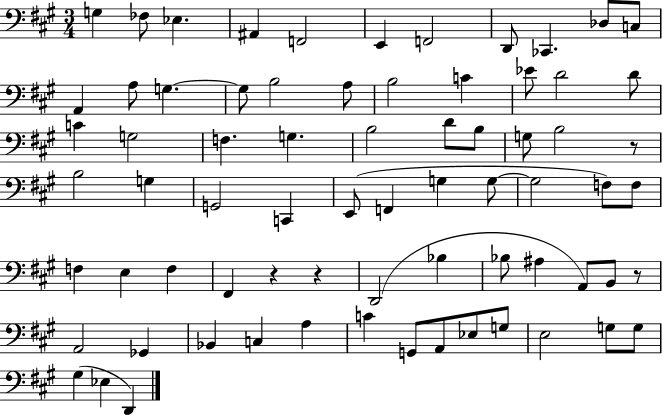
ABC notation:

X:1
T:
M:3/4
L:1/8
K:A clef=bass
=G,2 _F, _E,3 | ^A,,2 =F,,4 | E,,2 =F,,4 | D,, _C,,3 _D, =C, |
A,,2 A, =G,3- | =G, B,4 A, | B,4 =C2 | _E D4 D |
=C2 =G,4 | =F,3 =G,3 | B,4 D B, | =G, B,4 z |
B,4 =G,2 | =G,,4 =C,,2 | (E,, =F,,2 =G,2 =G,- | =G,4 =F,) =F, |
=F,2 E,2 =F,2 | F,,2 z2 z2 | (D,,4 _B,2 | _B, ^A,2 =A,,) =B,, z |
A,,4 _G,,2 | _B,,2 =C,2 A,2 | =C2 =G,, A,, _E, =G, | E,4 =G, =G, |
(G,2 _E,2 D,,2) |]